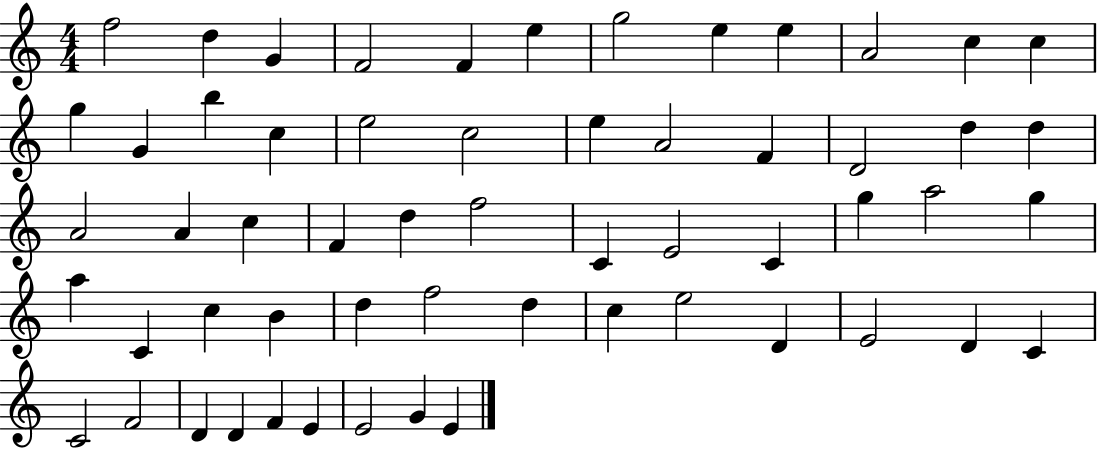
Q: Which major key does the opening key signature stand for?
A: C major